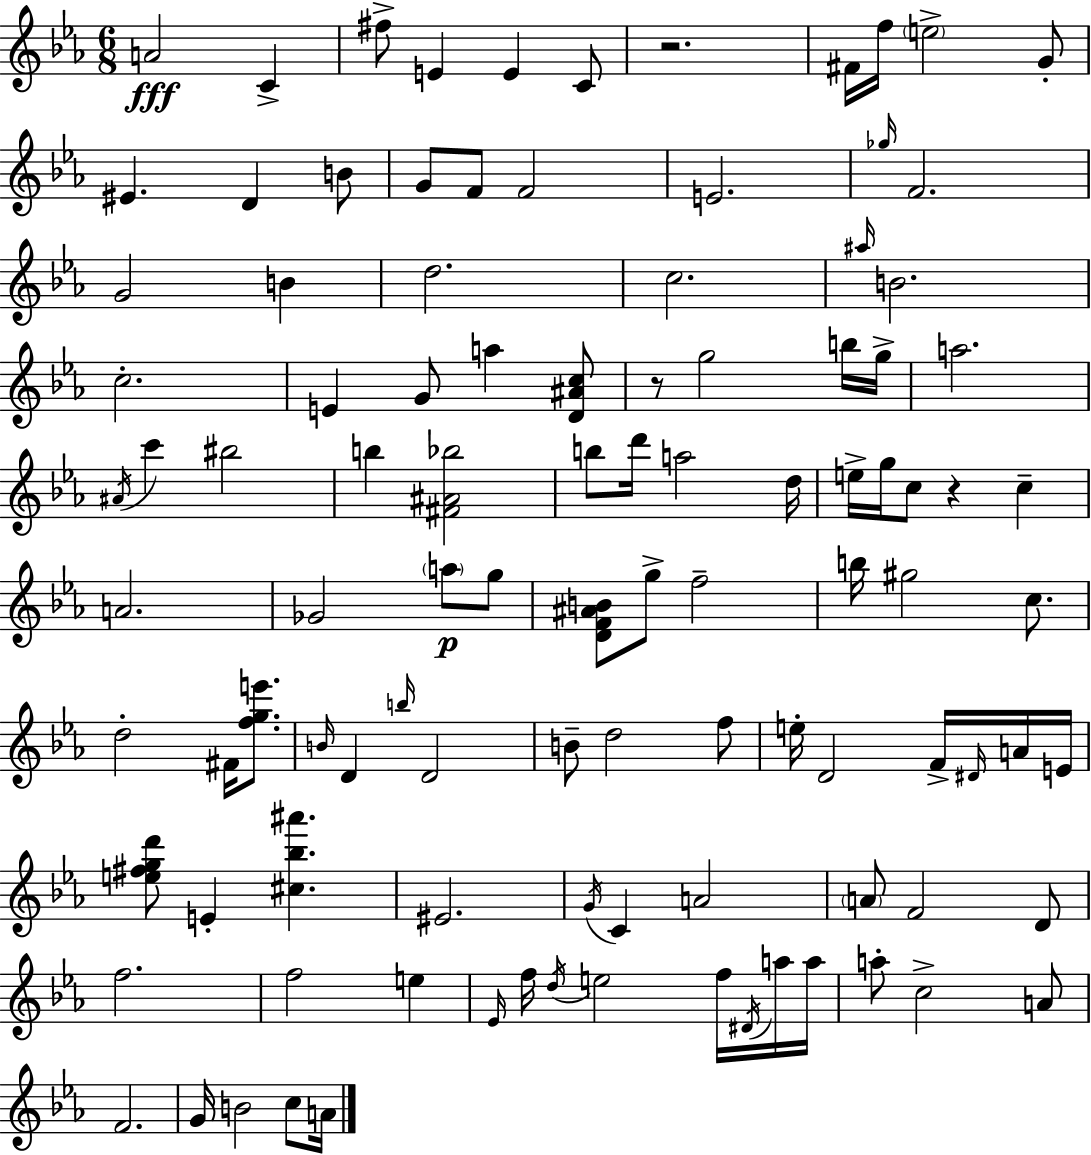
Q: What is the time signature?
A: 6/8